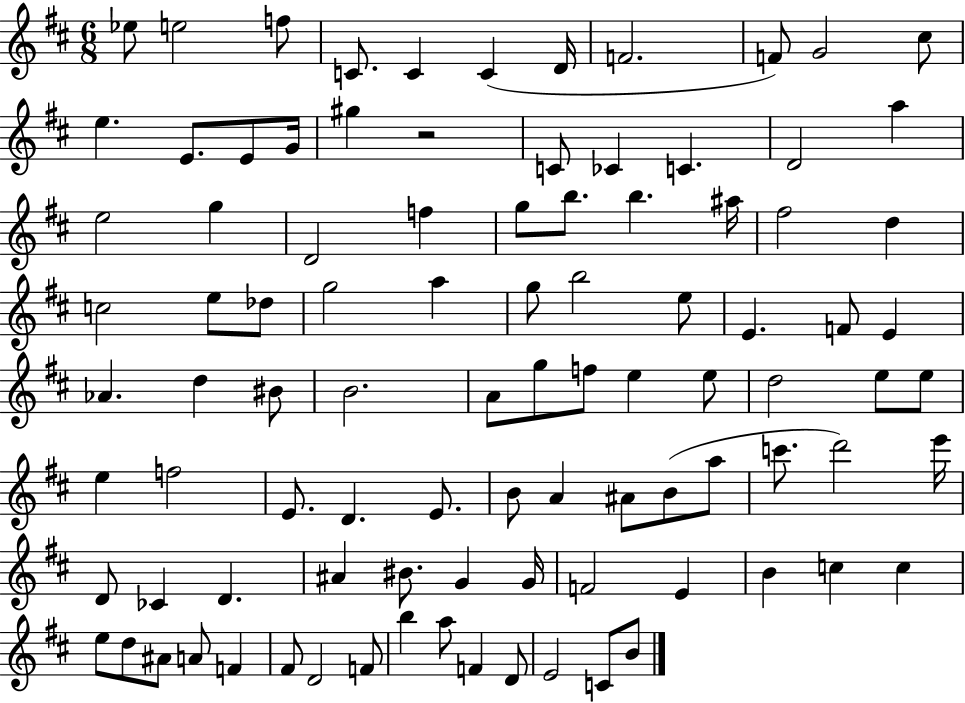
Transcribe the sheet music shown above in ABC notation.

X:1
T:
M:6/8
L:1/8
K:D
_e =e4 =f | =C3/2 =C2 (=C2 D/2 | =F6 | =F) G4 c |
e3 E3/2 E G/2 | ^g2 z4 | =C _C2 =C3 | D4 a2 |
e4 g2 | D4 =f2 | g b3/2 b3 ^a/2 | f4 d2 |
=c4 e _d | g4 a2 | g b4 e | E3 =F E2 |
_A3 d2 ^B | B6 | A g =f e2 e | d4 e e |
e2 =f4 | E3/2 D3 E3/2 | B A2 ^A (B =a | =c'3/2 d'4) e'/2 |
D _C2 D3 | ^A2 ^B3/2 G2 G/2 | =F4 E2 | B2 =c2 =c2 |
e d ^A =A =F2 | F D4 =F | b2 a =F2 D | E4 =C B |]